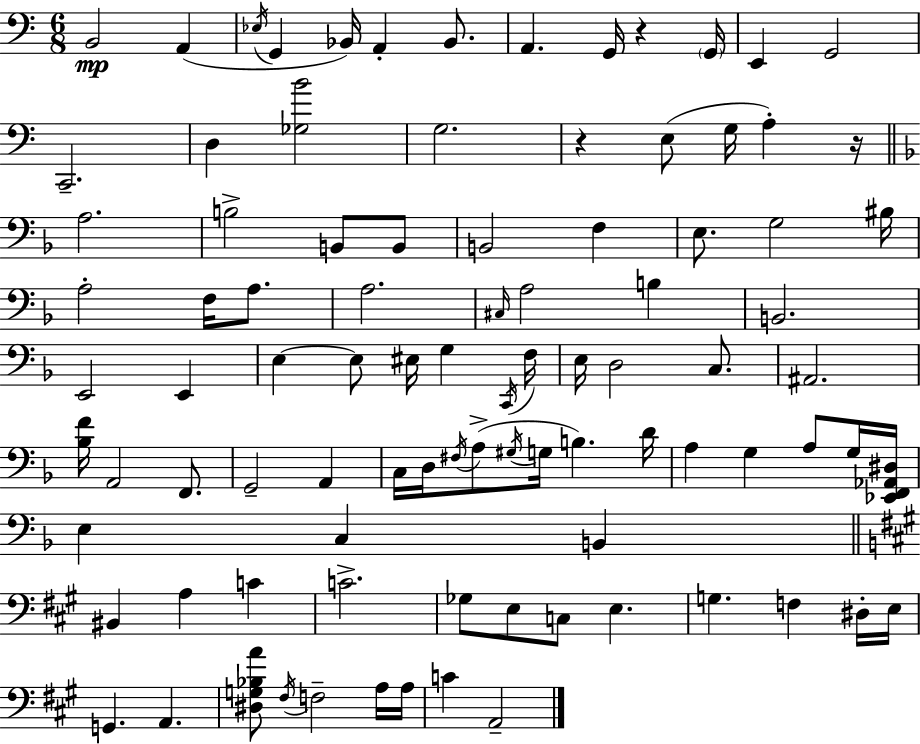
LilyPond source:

{
  \clef bass
  \numericTimeSignature
  \time 6/8
  \key a \minor
  b,2\mp a,4( | \acciaccatura { ees16 } g,4 bes,16) a,4-. bes,8. | a,4. g,16 r4 \parenthesize g,16 | e,4 g,2 | \break c,2.-- | d4 <ges b'>2 | g2. | r4 e8( g16 a4-.) r16 | \break \bar "||" \break \key d \minor a2. | b2-> b,8 b,8 | b,2 f4 | e8. g2 bis16 | \break a2-. f16 a8. | a2. | \grace { cis16 } a2 b4 | b,2. | \break e,2 e,4 | e4~ e8 eis16 g4 \acciaccatura { c,16 } f16 | e16 d2 c8. | ais,2. | \break <bes f'>16 a,2 f,8. | g,2-- a,4 | c16 d16 \acciaccatura { fis16 } a8->( \acciaccatura { gis16 } g16 b4.) d'16 | a4 g4 a8 g16 <ees, f, aes, dis>16 | \break e4 c4 b,4 | \bar "||" \break \key a \major bis,4 a4 c'4 | c'2.-> | ges8 e8 c8 e4. | g4. f4 dis16-. e16 | \break g,4. a,4. | <dis g bes a'>8 \acciaccatura { fis16 } f2-- a16 a16 | c'4 a,2-- | \bar "|."
}